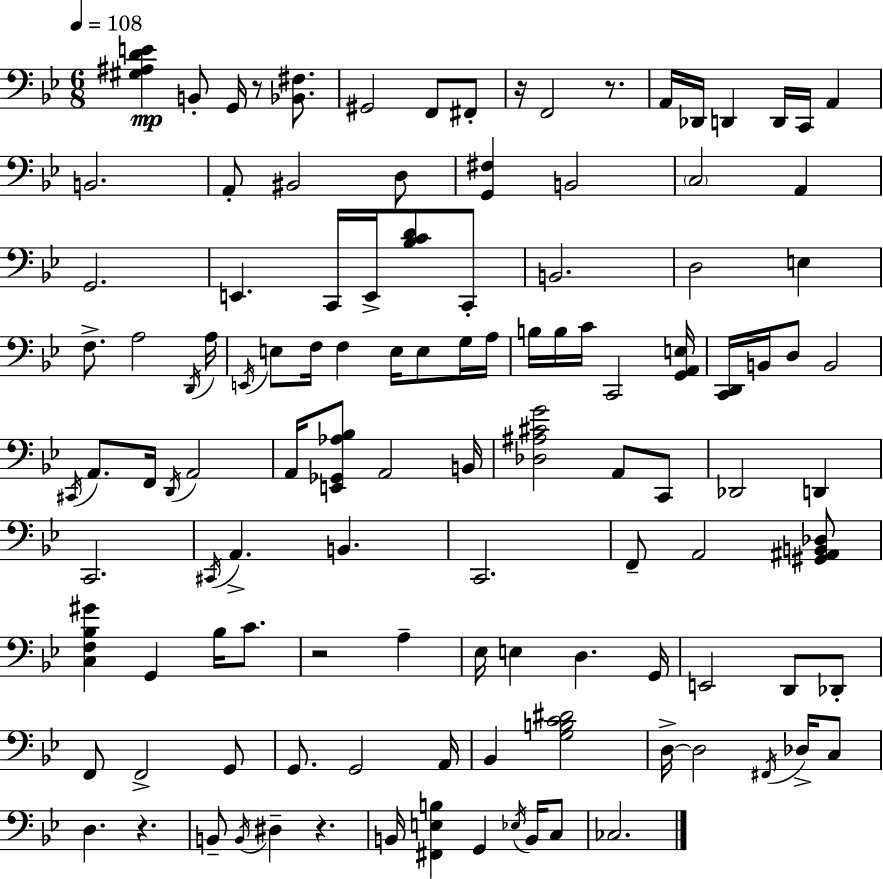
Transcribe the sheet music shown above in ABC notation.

X:1
T:
M:6/8
L:1/8
Q:1/4=108
K:Bb clef=bass
!mp![^G,^A,D=E]2 .=B,, =G,,/2 z [_B,,^F,]3/2 | ^G,,4 F,, .^F,, | z/2 F,,4 z3/2 | A,,/2 _D,,/2 =D,,2 =D,,/2 C,,/2 A,,2 |
=B,,6 | .A,, ^B,,4 D, | [G,,^F,]2 =B,,4 | C,4 A,,2 |
G,,6 | =E,,3 C,,/2 !accent!=E,,/2 [B,CD] .C,, | =B,,6 | D,4 =E,2 |
!accent!F,3/2 A,4 {/D,,/2} A,/2 | {/=E,,/2} =E, F,/2 F,2 =E,/2 =E, G,/2 A,/2 | =B,/2 =B,/2 C/2 C,,4 [G,,A,,=E,]/2 | [C,,D,,]/2 =B,,/2 D, =B,,4 |
{/^C,,/2} A,,3/2 F,,/2 {/D,,/2} A,,4 | A,,/2 [=E,,_G,,_A,B,] =A,,4 =B,,/2 | [_D,^A,^CG]4 =A,, =C,, | _D,,4 =D,,2 |
C,,6 | {/^C,,/2} !accent!A,,3 =B,,3 | C,,6 | !tenuto!F,, A,,4 [^G,,^A,,=B,,_D,] |
[C,F,B,^G]2 =G,,2 B,/2 C3/2 | z4 !tenuto!A,2 | E,/2 =E,2 D,3 G,,/2 | =E,,4 D,, ._D,, |
F,, !accent!F,,4 G,, | G,,3/2 G,,4 A,,/2 | B,,2 [G,=B,C^D]4 | !accent!D,/2- D,4 {/^F,,/2} !accent!_D,/2 C, |
D,3 z3 | !tenuto!=B,, {/=B,,/2} !tenuto!^D,2 z3 | =B,,/2 [^F,,=E,=B,]2 G,,2 {/_E,/2} =B,,/2 C, | _C,6 |]